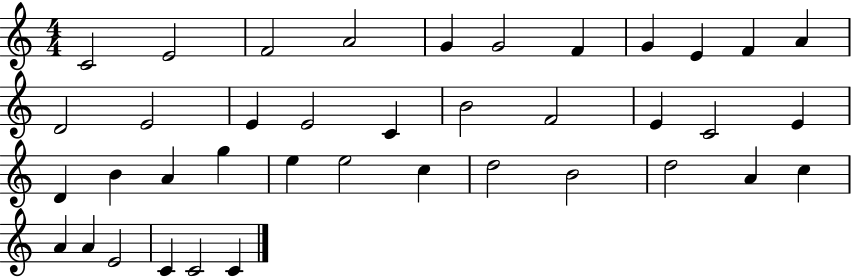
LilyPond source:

{
  \clef treble
  \numericTimeSignature
  \time 4/4
  \key c \major
  c'2 e'2 | f'2 a'2 | g'4 g'2 f'4 | g'4 e'4 f'4 a'4 | \break d'2 e'2 | e'4 e'2 c'4 | b'2 f'2 | e'4 c'2 e'4 | \break d'4 b'4 a'4 g''4 | e''4 e''2 c''4 | d''2 b'2 | d''2 a'4 c''4 | \break a'4 a'4 e'2 | c'4 c'2 c'4 | \bar "|."
}